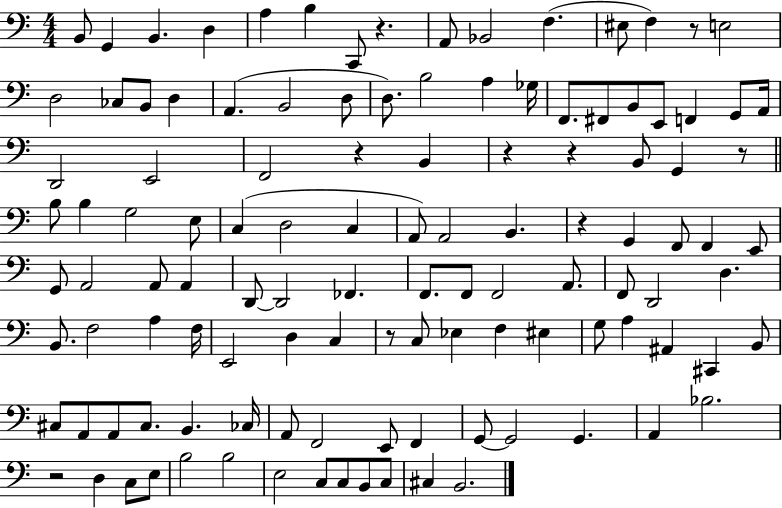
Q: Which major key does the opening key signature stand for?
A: C major